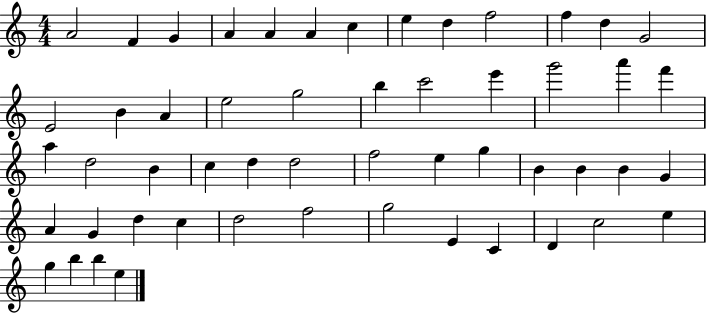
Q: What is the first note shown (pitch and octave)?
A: A4